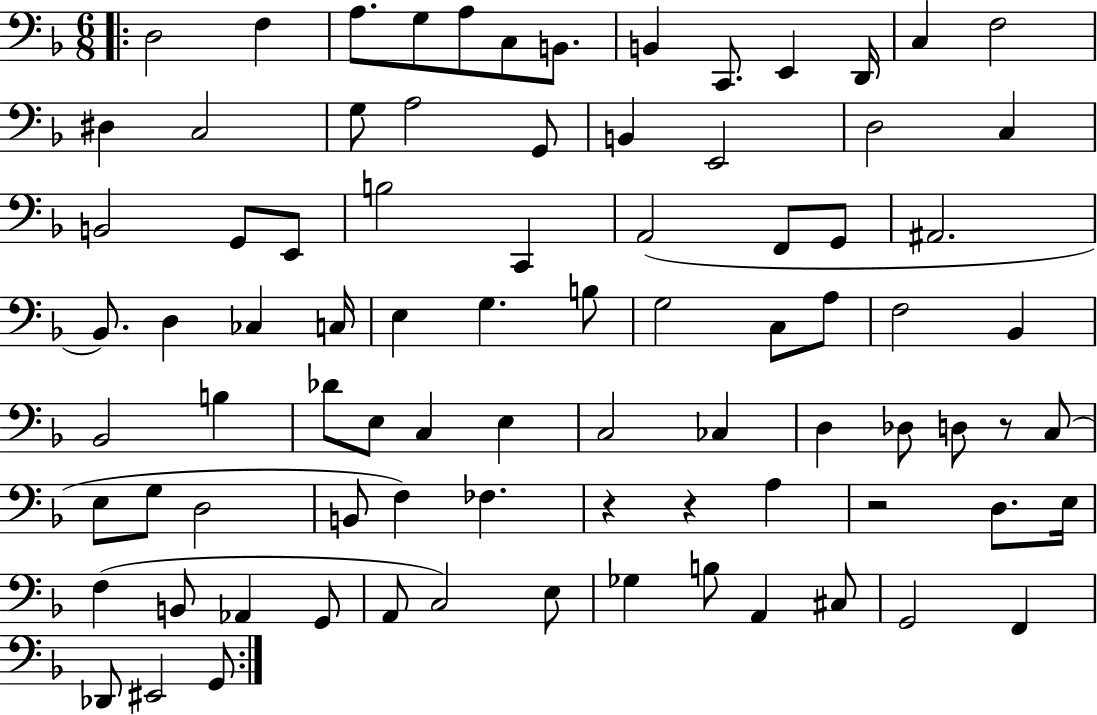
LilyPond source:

{
  \clef bass
  \numericTimeSignature
  \time 6/8
  \key f \major
  \repeat volta 2 { \bar ".|:" d2 f4 | a8. g8 a8 c8 b,8. | b,4 c,8. e,4 d,16 | c4 f2 | \break dis4 c2 | g8 a2 g,8 | b,4 e,2 | d2 c4 | \break b,2 g,8 e,8 | b2 c,4 | a,2( f,8 g,8 | ais,2. | \break bes,8.) d4 ces4 c16 | e4 g4. b8 | g2 c8 a8 | f2 bes,4 | \break bes,2 b4 | des'8 e8 c4 e4 | c2 ces4 | d4 des8 d8 r8 c8( | \break e8 g8 d2 | b,8 f4) fes4. | r4 r4 a4 | r2 d8. e16 | \break f4( b,8 aes,4 g,8 | a,8 c2) e8 | ges4 b8 a,4 cis8 | g,2 f,4 | \break des,8 eis,2 g,8 | }
}